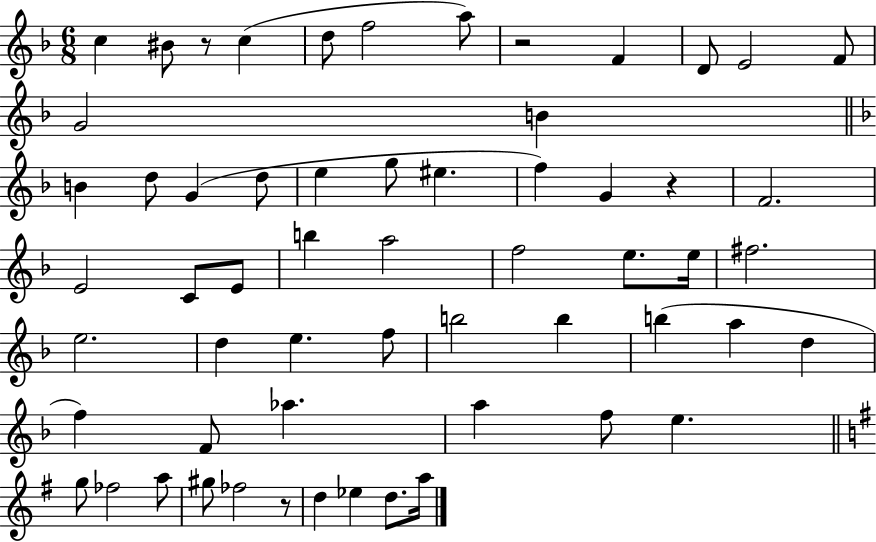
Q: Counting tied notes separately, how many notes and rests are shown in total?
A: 59